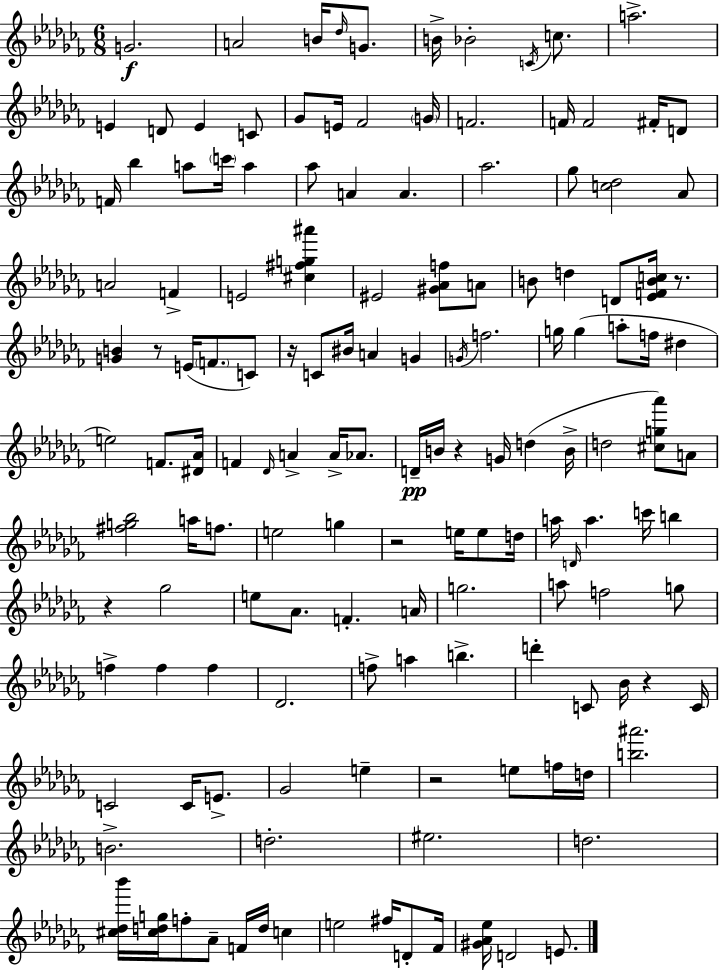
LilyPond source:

{
  \clef treble
  \numericTimeSignature
  \time 6/8
  \key aes \minor
  g'2.\f | a'2 b'16 \grace { des''16 } g'8. | b'16-> bes'2-. \acciaccatura { c'16 } c''8. | a''2.-> | \break e'4 d'8 e'4 c'8 | ges'8 e'16 fes'2 \parenthesize g'16 | f'2. | f'16 f'2 fis'16-. d'8 | \break f'16 bes''4 a''8 \parenthesize c'''16 a''4 | aes''8 a'4 a'4. | aes''2. | ges''8 <c'' des''>2 aes'8 | \break a'2 f'4-> | e'2 <cis'' fis'' g'' ais'''>4 | eis'2 <gis' aes' f''>8 a'8 | b'8 d''4 d'8 <ees' f' b' c''>16 r8. | \break <g' b'>4 r8 e'16( \parenthesize f'8. c'8) | r16 c'8 bis'16 a'4 g'4 | \acciaccatura { g'16 } f''2. | g''16 g''4( a''8-. f''16 dis''4 | \break e''2) f'8. <dis' aes'>16 | f'4 \grace { des'16 } a'4-> a'16-> aes'8. | d'16--\pp b'16 r4 g'16 d''4( b'16-> | d''2 <cis'' g'' aes'''>8) a'8 | \break <fis'' g'' bes''>2 a''16 f''8. | e''2 g''4 | r2 e''16 e''8 d''16 | a''16 \grace { d'16 } a''4. c'''16 b''4 | \break r4 ges''2 | e''8 aes'8. f'4.-. a'16 | g''2. | a''8 f''2 g''8 | \break f''4-> f''4 f''4 | des'2. | f''8-> a''4 b''4.-> | d'''4-. c'8 bes'16 r4 c'16 | \break c'2 c'16 e'8.-> | ges'2 e''4-- | r2 e''8 f''16 d''16 | <b'' ais'''>2. | \break b'2.-> | d''2.-. | eis''2. | d''2. | \break <cis'' des'' bes'''>16 <cis'' d'' g''>16 f''8-. aes'8-- f'16 d''16 c''4 | e''2 fis''16 d'8-. fes'16 | <gis' aes' ees''>16 d'2 e'8. | \bar "|."
}